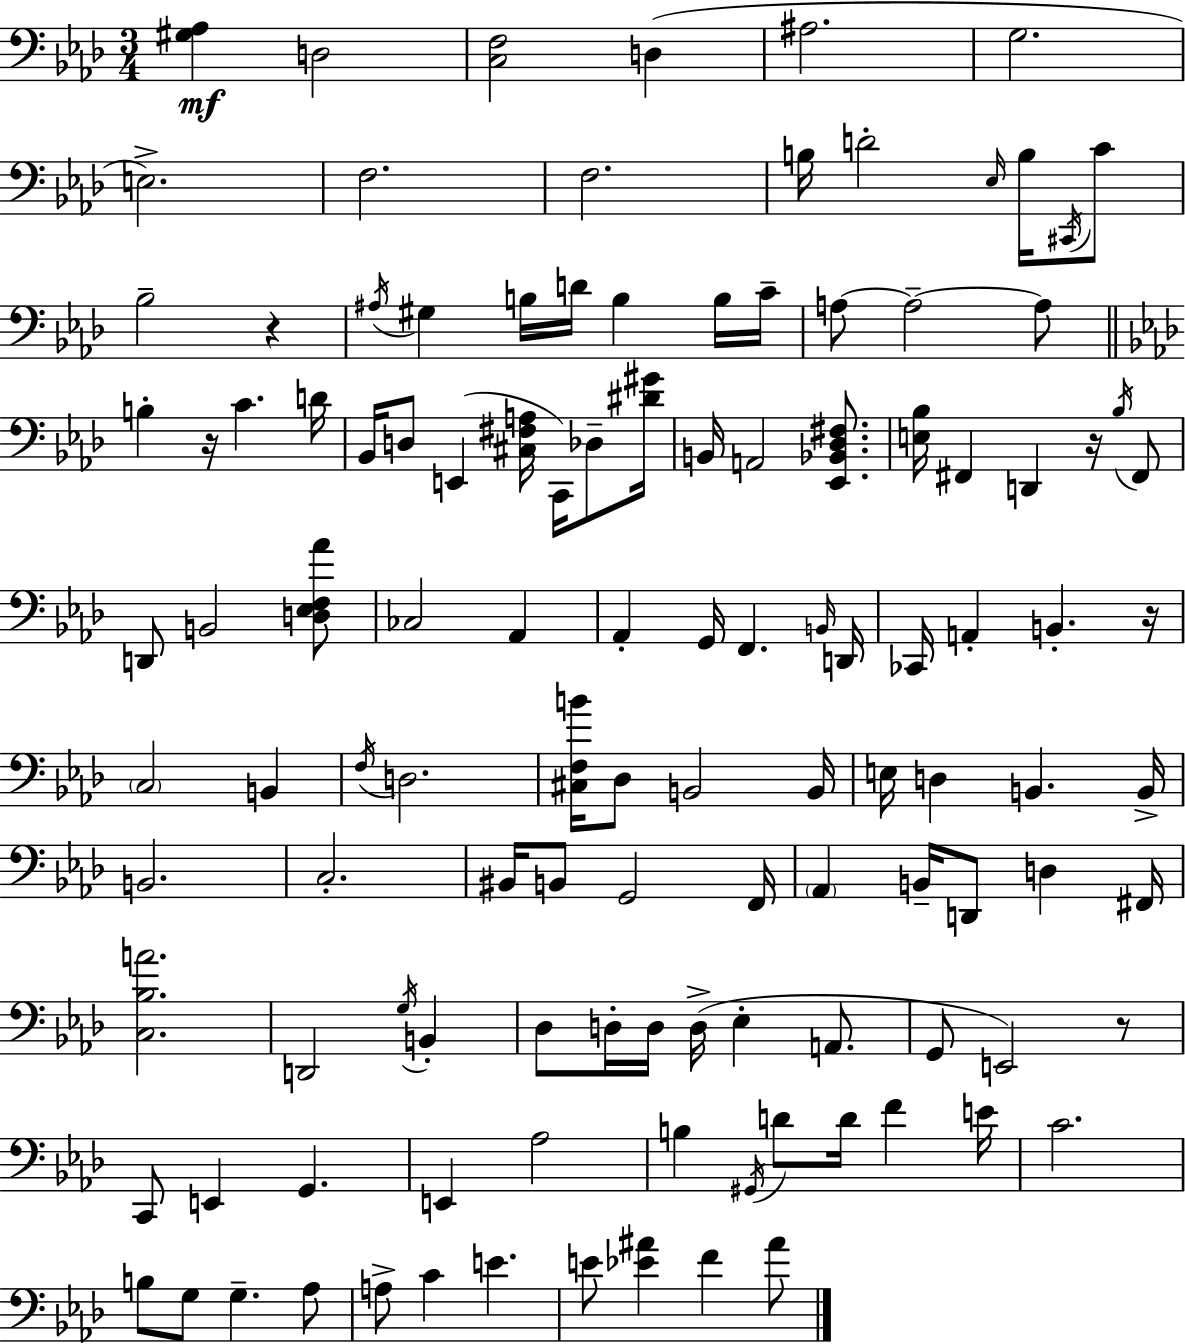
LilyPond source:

{
  \clef bass
  \numericTimeSignature
  \time 3/4
  \key aes \major
  <gis aes>4\mf d2 | <c f>2 d4( | ais2. | g2. | \break e2.->) | f2. | f2. | b16 d'2-. \grace { ees16 } b16 \acciaccatura { cis,16 } c'8 | \break bes2-- r4 | \acciaccatura { ais16 } gis4 b16 d'16 b4 b16 c'16-- | a8~ a2--~ a8 | \bar "||" \break \key aes \major b4-. r16 c'4. d'16 | bes,16 d8 e,4( <cis fis a>16 c,16) des8-- <dis' gis'>16 | b,16 a,2 <ees, bes, des fis>8. | <e bes>16 fis,4 d,4 r16 \acciaccatura { bes16 } fis,8 | \break d,8 b,2 <d ees f aes'>8 | ces2 aes,4 | aes,4-. g,16 f,4. \grace { b,16 } d,16 | ces,16 a,4-. b,4.-. r16 | \break \parenthesize c2 b,4 | \acciaccatura { f16 } d2. | <cis f b'>16 des8 b,2 b,16 | e16 d4 b,4. b,16-> | \break b,2. | c2.-. | bis,16 b,8 g,2 f,16 | \parenthesize aes,4 b,16-- d,8 d4 fis,16 | \break <c bes a'>2. | d,2 \acciaccatura { g16 } b,4-. | des8 d16-. d16 d16->( ees4-. a,8. | g,8 e,2) r8 | \break c,8 e,4 g,4. | e,4 aes2 | b4 \acciaccatura { gis,16 } d'8 d'16 f'4 e'16 | c'2. | \break b8 g8 g4.-- aes8 | a8-> c'4 e'4. | e'8 <ees' ais'>4 f'4 ais'8 | \bar "|."
}